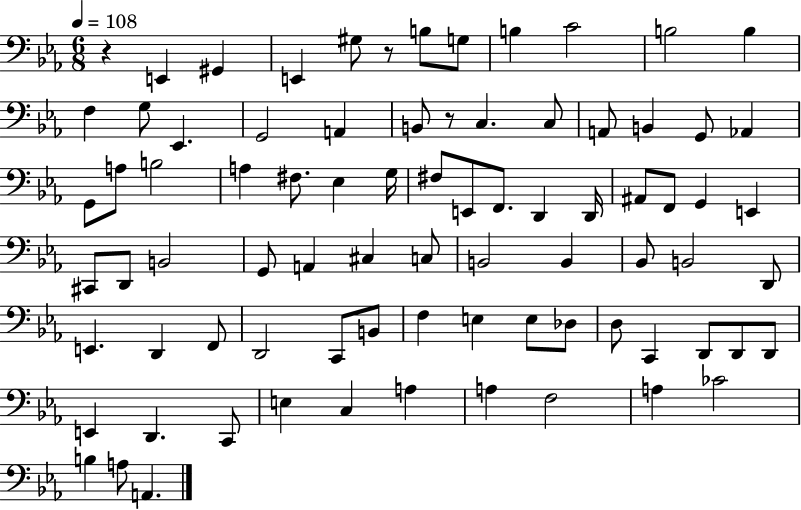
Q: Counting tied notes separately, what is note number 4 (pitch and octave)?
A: G#3